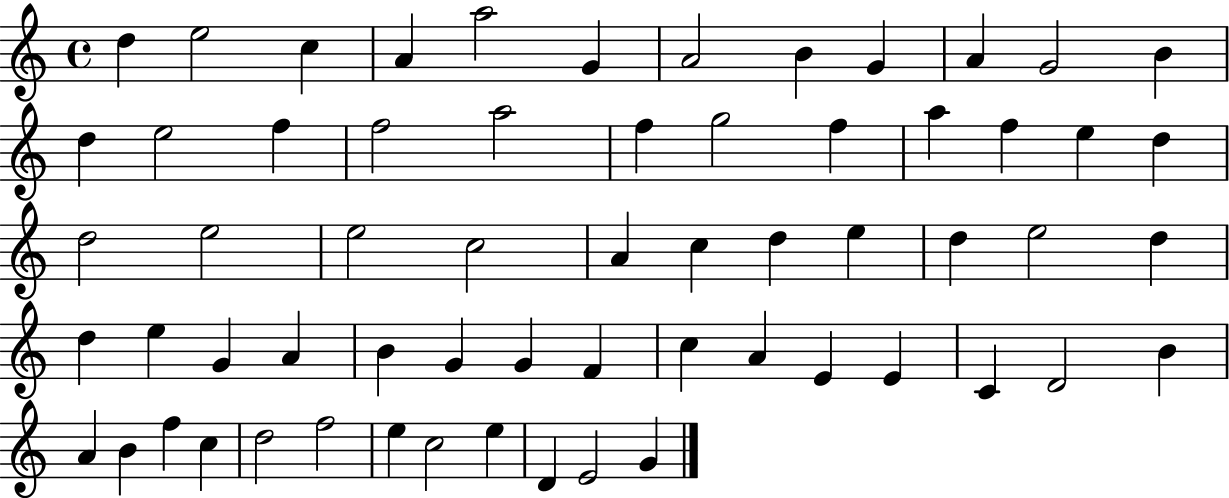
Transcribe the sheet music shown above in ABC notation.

X:1
T:
M:C
L:1/8
K:C
d2 e4 c2 | A2 a4 G2 | A4 B2 G2 | A2 G4 B2 |
d2 e4 f2 | f4 a4 | f2 g4 f2 | a2 f2 e2 d2 |
d4 e4 | e4 c4 | A2 c2 d2 e2 | d2 e4 d2 |
d2 e2 G2 A2 | B2 G2 G2 F2 | c2 A2 E2 E2 | C2 D4 B2 |
A2 B2 f2 c2 | d4 f4 | e2 c4 e2 | D2 E4 G2 |]